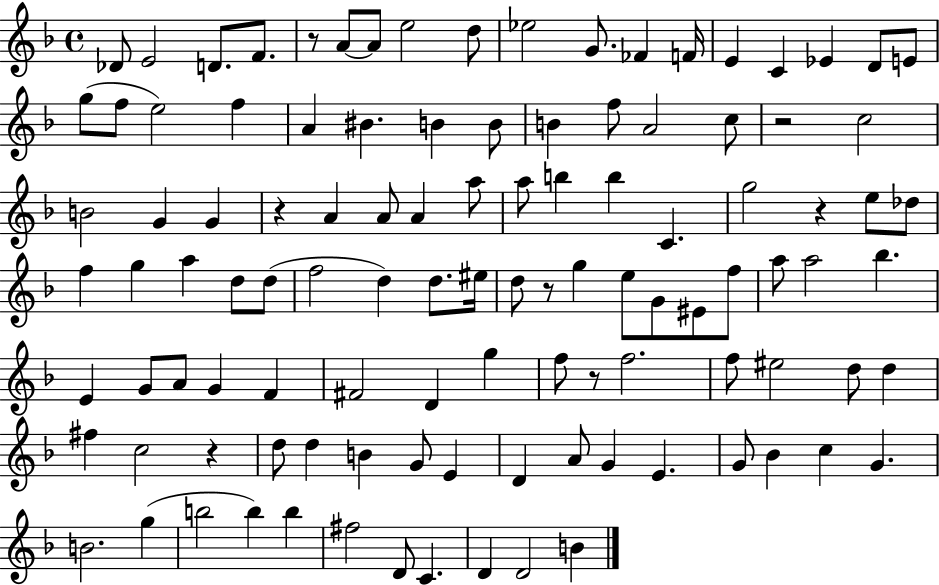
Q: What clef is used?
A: treble